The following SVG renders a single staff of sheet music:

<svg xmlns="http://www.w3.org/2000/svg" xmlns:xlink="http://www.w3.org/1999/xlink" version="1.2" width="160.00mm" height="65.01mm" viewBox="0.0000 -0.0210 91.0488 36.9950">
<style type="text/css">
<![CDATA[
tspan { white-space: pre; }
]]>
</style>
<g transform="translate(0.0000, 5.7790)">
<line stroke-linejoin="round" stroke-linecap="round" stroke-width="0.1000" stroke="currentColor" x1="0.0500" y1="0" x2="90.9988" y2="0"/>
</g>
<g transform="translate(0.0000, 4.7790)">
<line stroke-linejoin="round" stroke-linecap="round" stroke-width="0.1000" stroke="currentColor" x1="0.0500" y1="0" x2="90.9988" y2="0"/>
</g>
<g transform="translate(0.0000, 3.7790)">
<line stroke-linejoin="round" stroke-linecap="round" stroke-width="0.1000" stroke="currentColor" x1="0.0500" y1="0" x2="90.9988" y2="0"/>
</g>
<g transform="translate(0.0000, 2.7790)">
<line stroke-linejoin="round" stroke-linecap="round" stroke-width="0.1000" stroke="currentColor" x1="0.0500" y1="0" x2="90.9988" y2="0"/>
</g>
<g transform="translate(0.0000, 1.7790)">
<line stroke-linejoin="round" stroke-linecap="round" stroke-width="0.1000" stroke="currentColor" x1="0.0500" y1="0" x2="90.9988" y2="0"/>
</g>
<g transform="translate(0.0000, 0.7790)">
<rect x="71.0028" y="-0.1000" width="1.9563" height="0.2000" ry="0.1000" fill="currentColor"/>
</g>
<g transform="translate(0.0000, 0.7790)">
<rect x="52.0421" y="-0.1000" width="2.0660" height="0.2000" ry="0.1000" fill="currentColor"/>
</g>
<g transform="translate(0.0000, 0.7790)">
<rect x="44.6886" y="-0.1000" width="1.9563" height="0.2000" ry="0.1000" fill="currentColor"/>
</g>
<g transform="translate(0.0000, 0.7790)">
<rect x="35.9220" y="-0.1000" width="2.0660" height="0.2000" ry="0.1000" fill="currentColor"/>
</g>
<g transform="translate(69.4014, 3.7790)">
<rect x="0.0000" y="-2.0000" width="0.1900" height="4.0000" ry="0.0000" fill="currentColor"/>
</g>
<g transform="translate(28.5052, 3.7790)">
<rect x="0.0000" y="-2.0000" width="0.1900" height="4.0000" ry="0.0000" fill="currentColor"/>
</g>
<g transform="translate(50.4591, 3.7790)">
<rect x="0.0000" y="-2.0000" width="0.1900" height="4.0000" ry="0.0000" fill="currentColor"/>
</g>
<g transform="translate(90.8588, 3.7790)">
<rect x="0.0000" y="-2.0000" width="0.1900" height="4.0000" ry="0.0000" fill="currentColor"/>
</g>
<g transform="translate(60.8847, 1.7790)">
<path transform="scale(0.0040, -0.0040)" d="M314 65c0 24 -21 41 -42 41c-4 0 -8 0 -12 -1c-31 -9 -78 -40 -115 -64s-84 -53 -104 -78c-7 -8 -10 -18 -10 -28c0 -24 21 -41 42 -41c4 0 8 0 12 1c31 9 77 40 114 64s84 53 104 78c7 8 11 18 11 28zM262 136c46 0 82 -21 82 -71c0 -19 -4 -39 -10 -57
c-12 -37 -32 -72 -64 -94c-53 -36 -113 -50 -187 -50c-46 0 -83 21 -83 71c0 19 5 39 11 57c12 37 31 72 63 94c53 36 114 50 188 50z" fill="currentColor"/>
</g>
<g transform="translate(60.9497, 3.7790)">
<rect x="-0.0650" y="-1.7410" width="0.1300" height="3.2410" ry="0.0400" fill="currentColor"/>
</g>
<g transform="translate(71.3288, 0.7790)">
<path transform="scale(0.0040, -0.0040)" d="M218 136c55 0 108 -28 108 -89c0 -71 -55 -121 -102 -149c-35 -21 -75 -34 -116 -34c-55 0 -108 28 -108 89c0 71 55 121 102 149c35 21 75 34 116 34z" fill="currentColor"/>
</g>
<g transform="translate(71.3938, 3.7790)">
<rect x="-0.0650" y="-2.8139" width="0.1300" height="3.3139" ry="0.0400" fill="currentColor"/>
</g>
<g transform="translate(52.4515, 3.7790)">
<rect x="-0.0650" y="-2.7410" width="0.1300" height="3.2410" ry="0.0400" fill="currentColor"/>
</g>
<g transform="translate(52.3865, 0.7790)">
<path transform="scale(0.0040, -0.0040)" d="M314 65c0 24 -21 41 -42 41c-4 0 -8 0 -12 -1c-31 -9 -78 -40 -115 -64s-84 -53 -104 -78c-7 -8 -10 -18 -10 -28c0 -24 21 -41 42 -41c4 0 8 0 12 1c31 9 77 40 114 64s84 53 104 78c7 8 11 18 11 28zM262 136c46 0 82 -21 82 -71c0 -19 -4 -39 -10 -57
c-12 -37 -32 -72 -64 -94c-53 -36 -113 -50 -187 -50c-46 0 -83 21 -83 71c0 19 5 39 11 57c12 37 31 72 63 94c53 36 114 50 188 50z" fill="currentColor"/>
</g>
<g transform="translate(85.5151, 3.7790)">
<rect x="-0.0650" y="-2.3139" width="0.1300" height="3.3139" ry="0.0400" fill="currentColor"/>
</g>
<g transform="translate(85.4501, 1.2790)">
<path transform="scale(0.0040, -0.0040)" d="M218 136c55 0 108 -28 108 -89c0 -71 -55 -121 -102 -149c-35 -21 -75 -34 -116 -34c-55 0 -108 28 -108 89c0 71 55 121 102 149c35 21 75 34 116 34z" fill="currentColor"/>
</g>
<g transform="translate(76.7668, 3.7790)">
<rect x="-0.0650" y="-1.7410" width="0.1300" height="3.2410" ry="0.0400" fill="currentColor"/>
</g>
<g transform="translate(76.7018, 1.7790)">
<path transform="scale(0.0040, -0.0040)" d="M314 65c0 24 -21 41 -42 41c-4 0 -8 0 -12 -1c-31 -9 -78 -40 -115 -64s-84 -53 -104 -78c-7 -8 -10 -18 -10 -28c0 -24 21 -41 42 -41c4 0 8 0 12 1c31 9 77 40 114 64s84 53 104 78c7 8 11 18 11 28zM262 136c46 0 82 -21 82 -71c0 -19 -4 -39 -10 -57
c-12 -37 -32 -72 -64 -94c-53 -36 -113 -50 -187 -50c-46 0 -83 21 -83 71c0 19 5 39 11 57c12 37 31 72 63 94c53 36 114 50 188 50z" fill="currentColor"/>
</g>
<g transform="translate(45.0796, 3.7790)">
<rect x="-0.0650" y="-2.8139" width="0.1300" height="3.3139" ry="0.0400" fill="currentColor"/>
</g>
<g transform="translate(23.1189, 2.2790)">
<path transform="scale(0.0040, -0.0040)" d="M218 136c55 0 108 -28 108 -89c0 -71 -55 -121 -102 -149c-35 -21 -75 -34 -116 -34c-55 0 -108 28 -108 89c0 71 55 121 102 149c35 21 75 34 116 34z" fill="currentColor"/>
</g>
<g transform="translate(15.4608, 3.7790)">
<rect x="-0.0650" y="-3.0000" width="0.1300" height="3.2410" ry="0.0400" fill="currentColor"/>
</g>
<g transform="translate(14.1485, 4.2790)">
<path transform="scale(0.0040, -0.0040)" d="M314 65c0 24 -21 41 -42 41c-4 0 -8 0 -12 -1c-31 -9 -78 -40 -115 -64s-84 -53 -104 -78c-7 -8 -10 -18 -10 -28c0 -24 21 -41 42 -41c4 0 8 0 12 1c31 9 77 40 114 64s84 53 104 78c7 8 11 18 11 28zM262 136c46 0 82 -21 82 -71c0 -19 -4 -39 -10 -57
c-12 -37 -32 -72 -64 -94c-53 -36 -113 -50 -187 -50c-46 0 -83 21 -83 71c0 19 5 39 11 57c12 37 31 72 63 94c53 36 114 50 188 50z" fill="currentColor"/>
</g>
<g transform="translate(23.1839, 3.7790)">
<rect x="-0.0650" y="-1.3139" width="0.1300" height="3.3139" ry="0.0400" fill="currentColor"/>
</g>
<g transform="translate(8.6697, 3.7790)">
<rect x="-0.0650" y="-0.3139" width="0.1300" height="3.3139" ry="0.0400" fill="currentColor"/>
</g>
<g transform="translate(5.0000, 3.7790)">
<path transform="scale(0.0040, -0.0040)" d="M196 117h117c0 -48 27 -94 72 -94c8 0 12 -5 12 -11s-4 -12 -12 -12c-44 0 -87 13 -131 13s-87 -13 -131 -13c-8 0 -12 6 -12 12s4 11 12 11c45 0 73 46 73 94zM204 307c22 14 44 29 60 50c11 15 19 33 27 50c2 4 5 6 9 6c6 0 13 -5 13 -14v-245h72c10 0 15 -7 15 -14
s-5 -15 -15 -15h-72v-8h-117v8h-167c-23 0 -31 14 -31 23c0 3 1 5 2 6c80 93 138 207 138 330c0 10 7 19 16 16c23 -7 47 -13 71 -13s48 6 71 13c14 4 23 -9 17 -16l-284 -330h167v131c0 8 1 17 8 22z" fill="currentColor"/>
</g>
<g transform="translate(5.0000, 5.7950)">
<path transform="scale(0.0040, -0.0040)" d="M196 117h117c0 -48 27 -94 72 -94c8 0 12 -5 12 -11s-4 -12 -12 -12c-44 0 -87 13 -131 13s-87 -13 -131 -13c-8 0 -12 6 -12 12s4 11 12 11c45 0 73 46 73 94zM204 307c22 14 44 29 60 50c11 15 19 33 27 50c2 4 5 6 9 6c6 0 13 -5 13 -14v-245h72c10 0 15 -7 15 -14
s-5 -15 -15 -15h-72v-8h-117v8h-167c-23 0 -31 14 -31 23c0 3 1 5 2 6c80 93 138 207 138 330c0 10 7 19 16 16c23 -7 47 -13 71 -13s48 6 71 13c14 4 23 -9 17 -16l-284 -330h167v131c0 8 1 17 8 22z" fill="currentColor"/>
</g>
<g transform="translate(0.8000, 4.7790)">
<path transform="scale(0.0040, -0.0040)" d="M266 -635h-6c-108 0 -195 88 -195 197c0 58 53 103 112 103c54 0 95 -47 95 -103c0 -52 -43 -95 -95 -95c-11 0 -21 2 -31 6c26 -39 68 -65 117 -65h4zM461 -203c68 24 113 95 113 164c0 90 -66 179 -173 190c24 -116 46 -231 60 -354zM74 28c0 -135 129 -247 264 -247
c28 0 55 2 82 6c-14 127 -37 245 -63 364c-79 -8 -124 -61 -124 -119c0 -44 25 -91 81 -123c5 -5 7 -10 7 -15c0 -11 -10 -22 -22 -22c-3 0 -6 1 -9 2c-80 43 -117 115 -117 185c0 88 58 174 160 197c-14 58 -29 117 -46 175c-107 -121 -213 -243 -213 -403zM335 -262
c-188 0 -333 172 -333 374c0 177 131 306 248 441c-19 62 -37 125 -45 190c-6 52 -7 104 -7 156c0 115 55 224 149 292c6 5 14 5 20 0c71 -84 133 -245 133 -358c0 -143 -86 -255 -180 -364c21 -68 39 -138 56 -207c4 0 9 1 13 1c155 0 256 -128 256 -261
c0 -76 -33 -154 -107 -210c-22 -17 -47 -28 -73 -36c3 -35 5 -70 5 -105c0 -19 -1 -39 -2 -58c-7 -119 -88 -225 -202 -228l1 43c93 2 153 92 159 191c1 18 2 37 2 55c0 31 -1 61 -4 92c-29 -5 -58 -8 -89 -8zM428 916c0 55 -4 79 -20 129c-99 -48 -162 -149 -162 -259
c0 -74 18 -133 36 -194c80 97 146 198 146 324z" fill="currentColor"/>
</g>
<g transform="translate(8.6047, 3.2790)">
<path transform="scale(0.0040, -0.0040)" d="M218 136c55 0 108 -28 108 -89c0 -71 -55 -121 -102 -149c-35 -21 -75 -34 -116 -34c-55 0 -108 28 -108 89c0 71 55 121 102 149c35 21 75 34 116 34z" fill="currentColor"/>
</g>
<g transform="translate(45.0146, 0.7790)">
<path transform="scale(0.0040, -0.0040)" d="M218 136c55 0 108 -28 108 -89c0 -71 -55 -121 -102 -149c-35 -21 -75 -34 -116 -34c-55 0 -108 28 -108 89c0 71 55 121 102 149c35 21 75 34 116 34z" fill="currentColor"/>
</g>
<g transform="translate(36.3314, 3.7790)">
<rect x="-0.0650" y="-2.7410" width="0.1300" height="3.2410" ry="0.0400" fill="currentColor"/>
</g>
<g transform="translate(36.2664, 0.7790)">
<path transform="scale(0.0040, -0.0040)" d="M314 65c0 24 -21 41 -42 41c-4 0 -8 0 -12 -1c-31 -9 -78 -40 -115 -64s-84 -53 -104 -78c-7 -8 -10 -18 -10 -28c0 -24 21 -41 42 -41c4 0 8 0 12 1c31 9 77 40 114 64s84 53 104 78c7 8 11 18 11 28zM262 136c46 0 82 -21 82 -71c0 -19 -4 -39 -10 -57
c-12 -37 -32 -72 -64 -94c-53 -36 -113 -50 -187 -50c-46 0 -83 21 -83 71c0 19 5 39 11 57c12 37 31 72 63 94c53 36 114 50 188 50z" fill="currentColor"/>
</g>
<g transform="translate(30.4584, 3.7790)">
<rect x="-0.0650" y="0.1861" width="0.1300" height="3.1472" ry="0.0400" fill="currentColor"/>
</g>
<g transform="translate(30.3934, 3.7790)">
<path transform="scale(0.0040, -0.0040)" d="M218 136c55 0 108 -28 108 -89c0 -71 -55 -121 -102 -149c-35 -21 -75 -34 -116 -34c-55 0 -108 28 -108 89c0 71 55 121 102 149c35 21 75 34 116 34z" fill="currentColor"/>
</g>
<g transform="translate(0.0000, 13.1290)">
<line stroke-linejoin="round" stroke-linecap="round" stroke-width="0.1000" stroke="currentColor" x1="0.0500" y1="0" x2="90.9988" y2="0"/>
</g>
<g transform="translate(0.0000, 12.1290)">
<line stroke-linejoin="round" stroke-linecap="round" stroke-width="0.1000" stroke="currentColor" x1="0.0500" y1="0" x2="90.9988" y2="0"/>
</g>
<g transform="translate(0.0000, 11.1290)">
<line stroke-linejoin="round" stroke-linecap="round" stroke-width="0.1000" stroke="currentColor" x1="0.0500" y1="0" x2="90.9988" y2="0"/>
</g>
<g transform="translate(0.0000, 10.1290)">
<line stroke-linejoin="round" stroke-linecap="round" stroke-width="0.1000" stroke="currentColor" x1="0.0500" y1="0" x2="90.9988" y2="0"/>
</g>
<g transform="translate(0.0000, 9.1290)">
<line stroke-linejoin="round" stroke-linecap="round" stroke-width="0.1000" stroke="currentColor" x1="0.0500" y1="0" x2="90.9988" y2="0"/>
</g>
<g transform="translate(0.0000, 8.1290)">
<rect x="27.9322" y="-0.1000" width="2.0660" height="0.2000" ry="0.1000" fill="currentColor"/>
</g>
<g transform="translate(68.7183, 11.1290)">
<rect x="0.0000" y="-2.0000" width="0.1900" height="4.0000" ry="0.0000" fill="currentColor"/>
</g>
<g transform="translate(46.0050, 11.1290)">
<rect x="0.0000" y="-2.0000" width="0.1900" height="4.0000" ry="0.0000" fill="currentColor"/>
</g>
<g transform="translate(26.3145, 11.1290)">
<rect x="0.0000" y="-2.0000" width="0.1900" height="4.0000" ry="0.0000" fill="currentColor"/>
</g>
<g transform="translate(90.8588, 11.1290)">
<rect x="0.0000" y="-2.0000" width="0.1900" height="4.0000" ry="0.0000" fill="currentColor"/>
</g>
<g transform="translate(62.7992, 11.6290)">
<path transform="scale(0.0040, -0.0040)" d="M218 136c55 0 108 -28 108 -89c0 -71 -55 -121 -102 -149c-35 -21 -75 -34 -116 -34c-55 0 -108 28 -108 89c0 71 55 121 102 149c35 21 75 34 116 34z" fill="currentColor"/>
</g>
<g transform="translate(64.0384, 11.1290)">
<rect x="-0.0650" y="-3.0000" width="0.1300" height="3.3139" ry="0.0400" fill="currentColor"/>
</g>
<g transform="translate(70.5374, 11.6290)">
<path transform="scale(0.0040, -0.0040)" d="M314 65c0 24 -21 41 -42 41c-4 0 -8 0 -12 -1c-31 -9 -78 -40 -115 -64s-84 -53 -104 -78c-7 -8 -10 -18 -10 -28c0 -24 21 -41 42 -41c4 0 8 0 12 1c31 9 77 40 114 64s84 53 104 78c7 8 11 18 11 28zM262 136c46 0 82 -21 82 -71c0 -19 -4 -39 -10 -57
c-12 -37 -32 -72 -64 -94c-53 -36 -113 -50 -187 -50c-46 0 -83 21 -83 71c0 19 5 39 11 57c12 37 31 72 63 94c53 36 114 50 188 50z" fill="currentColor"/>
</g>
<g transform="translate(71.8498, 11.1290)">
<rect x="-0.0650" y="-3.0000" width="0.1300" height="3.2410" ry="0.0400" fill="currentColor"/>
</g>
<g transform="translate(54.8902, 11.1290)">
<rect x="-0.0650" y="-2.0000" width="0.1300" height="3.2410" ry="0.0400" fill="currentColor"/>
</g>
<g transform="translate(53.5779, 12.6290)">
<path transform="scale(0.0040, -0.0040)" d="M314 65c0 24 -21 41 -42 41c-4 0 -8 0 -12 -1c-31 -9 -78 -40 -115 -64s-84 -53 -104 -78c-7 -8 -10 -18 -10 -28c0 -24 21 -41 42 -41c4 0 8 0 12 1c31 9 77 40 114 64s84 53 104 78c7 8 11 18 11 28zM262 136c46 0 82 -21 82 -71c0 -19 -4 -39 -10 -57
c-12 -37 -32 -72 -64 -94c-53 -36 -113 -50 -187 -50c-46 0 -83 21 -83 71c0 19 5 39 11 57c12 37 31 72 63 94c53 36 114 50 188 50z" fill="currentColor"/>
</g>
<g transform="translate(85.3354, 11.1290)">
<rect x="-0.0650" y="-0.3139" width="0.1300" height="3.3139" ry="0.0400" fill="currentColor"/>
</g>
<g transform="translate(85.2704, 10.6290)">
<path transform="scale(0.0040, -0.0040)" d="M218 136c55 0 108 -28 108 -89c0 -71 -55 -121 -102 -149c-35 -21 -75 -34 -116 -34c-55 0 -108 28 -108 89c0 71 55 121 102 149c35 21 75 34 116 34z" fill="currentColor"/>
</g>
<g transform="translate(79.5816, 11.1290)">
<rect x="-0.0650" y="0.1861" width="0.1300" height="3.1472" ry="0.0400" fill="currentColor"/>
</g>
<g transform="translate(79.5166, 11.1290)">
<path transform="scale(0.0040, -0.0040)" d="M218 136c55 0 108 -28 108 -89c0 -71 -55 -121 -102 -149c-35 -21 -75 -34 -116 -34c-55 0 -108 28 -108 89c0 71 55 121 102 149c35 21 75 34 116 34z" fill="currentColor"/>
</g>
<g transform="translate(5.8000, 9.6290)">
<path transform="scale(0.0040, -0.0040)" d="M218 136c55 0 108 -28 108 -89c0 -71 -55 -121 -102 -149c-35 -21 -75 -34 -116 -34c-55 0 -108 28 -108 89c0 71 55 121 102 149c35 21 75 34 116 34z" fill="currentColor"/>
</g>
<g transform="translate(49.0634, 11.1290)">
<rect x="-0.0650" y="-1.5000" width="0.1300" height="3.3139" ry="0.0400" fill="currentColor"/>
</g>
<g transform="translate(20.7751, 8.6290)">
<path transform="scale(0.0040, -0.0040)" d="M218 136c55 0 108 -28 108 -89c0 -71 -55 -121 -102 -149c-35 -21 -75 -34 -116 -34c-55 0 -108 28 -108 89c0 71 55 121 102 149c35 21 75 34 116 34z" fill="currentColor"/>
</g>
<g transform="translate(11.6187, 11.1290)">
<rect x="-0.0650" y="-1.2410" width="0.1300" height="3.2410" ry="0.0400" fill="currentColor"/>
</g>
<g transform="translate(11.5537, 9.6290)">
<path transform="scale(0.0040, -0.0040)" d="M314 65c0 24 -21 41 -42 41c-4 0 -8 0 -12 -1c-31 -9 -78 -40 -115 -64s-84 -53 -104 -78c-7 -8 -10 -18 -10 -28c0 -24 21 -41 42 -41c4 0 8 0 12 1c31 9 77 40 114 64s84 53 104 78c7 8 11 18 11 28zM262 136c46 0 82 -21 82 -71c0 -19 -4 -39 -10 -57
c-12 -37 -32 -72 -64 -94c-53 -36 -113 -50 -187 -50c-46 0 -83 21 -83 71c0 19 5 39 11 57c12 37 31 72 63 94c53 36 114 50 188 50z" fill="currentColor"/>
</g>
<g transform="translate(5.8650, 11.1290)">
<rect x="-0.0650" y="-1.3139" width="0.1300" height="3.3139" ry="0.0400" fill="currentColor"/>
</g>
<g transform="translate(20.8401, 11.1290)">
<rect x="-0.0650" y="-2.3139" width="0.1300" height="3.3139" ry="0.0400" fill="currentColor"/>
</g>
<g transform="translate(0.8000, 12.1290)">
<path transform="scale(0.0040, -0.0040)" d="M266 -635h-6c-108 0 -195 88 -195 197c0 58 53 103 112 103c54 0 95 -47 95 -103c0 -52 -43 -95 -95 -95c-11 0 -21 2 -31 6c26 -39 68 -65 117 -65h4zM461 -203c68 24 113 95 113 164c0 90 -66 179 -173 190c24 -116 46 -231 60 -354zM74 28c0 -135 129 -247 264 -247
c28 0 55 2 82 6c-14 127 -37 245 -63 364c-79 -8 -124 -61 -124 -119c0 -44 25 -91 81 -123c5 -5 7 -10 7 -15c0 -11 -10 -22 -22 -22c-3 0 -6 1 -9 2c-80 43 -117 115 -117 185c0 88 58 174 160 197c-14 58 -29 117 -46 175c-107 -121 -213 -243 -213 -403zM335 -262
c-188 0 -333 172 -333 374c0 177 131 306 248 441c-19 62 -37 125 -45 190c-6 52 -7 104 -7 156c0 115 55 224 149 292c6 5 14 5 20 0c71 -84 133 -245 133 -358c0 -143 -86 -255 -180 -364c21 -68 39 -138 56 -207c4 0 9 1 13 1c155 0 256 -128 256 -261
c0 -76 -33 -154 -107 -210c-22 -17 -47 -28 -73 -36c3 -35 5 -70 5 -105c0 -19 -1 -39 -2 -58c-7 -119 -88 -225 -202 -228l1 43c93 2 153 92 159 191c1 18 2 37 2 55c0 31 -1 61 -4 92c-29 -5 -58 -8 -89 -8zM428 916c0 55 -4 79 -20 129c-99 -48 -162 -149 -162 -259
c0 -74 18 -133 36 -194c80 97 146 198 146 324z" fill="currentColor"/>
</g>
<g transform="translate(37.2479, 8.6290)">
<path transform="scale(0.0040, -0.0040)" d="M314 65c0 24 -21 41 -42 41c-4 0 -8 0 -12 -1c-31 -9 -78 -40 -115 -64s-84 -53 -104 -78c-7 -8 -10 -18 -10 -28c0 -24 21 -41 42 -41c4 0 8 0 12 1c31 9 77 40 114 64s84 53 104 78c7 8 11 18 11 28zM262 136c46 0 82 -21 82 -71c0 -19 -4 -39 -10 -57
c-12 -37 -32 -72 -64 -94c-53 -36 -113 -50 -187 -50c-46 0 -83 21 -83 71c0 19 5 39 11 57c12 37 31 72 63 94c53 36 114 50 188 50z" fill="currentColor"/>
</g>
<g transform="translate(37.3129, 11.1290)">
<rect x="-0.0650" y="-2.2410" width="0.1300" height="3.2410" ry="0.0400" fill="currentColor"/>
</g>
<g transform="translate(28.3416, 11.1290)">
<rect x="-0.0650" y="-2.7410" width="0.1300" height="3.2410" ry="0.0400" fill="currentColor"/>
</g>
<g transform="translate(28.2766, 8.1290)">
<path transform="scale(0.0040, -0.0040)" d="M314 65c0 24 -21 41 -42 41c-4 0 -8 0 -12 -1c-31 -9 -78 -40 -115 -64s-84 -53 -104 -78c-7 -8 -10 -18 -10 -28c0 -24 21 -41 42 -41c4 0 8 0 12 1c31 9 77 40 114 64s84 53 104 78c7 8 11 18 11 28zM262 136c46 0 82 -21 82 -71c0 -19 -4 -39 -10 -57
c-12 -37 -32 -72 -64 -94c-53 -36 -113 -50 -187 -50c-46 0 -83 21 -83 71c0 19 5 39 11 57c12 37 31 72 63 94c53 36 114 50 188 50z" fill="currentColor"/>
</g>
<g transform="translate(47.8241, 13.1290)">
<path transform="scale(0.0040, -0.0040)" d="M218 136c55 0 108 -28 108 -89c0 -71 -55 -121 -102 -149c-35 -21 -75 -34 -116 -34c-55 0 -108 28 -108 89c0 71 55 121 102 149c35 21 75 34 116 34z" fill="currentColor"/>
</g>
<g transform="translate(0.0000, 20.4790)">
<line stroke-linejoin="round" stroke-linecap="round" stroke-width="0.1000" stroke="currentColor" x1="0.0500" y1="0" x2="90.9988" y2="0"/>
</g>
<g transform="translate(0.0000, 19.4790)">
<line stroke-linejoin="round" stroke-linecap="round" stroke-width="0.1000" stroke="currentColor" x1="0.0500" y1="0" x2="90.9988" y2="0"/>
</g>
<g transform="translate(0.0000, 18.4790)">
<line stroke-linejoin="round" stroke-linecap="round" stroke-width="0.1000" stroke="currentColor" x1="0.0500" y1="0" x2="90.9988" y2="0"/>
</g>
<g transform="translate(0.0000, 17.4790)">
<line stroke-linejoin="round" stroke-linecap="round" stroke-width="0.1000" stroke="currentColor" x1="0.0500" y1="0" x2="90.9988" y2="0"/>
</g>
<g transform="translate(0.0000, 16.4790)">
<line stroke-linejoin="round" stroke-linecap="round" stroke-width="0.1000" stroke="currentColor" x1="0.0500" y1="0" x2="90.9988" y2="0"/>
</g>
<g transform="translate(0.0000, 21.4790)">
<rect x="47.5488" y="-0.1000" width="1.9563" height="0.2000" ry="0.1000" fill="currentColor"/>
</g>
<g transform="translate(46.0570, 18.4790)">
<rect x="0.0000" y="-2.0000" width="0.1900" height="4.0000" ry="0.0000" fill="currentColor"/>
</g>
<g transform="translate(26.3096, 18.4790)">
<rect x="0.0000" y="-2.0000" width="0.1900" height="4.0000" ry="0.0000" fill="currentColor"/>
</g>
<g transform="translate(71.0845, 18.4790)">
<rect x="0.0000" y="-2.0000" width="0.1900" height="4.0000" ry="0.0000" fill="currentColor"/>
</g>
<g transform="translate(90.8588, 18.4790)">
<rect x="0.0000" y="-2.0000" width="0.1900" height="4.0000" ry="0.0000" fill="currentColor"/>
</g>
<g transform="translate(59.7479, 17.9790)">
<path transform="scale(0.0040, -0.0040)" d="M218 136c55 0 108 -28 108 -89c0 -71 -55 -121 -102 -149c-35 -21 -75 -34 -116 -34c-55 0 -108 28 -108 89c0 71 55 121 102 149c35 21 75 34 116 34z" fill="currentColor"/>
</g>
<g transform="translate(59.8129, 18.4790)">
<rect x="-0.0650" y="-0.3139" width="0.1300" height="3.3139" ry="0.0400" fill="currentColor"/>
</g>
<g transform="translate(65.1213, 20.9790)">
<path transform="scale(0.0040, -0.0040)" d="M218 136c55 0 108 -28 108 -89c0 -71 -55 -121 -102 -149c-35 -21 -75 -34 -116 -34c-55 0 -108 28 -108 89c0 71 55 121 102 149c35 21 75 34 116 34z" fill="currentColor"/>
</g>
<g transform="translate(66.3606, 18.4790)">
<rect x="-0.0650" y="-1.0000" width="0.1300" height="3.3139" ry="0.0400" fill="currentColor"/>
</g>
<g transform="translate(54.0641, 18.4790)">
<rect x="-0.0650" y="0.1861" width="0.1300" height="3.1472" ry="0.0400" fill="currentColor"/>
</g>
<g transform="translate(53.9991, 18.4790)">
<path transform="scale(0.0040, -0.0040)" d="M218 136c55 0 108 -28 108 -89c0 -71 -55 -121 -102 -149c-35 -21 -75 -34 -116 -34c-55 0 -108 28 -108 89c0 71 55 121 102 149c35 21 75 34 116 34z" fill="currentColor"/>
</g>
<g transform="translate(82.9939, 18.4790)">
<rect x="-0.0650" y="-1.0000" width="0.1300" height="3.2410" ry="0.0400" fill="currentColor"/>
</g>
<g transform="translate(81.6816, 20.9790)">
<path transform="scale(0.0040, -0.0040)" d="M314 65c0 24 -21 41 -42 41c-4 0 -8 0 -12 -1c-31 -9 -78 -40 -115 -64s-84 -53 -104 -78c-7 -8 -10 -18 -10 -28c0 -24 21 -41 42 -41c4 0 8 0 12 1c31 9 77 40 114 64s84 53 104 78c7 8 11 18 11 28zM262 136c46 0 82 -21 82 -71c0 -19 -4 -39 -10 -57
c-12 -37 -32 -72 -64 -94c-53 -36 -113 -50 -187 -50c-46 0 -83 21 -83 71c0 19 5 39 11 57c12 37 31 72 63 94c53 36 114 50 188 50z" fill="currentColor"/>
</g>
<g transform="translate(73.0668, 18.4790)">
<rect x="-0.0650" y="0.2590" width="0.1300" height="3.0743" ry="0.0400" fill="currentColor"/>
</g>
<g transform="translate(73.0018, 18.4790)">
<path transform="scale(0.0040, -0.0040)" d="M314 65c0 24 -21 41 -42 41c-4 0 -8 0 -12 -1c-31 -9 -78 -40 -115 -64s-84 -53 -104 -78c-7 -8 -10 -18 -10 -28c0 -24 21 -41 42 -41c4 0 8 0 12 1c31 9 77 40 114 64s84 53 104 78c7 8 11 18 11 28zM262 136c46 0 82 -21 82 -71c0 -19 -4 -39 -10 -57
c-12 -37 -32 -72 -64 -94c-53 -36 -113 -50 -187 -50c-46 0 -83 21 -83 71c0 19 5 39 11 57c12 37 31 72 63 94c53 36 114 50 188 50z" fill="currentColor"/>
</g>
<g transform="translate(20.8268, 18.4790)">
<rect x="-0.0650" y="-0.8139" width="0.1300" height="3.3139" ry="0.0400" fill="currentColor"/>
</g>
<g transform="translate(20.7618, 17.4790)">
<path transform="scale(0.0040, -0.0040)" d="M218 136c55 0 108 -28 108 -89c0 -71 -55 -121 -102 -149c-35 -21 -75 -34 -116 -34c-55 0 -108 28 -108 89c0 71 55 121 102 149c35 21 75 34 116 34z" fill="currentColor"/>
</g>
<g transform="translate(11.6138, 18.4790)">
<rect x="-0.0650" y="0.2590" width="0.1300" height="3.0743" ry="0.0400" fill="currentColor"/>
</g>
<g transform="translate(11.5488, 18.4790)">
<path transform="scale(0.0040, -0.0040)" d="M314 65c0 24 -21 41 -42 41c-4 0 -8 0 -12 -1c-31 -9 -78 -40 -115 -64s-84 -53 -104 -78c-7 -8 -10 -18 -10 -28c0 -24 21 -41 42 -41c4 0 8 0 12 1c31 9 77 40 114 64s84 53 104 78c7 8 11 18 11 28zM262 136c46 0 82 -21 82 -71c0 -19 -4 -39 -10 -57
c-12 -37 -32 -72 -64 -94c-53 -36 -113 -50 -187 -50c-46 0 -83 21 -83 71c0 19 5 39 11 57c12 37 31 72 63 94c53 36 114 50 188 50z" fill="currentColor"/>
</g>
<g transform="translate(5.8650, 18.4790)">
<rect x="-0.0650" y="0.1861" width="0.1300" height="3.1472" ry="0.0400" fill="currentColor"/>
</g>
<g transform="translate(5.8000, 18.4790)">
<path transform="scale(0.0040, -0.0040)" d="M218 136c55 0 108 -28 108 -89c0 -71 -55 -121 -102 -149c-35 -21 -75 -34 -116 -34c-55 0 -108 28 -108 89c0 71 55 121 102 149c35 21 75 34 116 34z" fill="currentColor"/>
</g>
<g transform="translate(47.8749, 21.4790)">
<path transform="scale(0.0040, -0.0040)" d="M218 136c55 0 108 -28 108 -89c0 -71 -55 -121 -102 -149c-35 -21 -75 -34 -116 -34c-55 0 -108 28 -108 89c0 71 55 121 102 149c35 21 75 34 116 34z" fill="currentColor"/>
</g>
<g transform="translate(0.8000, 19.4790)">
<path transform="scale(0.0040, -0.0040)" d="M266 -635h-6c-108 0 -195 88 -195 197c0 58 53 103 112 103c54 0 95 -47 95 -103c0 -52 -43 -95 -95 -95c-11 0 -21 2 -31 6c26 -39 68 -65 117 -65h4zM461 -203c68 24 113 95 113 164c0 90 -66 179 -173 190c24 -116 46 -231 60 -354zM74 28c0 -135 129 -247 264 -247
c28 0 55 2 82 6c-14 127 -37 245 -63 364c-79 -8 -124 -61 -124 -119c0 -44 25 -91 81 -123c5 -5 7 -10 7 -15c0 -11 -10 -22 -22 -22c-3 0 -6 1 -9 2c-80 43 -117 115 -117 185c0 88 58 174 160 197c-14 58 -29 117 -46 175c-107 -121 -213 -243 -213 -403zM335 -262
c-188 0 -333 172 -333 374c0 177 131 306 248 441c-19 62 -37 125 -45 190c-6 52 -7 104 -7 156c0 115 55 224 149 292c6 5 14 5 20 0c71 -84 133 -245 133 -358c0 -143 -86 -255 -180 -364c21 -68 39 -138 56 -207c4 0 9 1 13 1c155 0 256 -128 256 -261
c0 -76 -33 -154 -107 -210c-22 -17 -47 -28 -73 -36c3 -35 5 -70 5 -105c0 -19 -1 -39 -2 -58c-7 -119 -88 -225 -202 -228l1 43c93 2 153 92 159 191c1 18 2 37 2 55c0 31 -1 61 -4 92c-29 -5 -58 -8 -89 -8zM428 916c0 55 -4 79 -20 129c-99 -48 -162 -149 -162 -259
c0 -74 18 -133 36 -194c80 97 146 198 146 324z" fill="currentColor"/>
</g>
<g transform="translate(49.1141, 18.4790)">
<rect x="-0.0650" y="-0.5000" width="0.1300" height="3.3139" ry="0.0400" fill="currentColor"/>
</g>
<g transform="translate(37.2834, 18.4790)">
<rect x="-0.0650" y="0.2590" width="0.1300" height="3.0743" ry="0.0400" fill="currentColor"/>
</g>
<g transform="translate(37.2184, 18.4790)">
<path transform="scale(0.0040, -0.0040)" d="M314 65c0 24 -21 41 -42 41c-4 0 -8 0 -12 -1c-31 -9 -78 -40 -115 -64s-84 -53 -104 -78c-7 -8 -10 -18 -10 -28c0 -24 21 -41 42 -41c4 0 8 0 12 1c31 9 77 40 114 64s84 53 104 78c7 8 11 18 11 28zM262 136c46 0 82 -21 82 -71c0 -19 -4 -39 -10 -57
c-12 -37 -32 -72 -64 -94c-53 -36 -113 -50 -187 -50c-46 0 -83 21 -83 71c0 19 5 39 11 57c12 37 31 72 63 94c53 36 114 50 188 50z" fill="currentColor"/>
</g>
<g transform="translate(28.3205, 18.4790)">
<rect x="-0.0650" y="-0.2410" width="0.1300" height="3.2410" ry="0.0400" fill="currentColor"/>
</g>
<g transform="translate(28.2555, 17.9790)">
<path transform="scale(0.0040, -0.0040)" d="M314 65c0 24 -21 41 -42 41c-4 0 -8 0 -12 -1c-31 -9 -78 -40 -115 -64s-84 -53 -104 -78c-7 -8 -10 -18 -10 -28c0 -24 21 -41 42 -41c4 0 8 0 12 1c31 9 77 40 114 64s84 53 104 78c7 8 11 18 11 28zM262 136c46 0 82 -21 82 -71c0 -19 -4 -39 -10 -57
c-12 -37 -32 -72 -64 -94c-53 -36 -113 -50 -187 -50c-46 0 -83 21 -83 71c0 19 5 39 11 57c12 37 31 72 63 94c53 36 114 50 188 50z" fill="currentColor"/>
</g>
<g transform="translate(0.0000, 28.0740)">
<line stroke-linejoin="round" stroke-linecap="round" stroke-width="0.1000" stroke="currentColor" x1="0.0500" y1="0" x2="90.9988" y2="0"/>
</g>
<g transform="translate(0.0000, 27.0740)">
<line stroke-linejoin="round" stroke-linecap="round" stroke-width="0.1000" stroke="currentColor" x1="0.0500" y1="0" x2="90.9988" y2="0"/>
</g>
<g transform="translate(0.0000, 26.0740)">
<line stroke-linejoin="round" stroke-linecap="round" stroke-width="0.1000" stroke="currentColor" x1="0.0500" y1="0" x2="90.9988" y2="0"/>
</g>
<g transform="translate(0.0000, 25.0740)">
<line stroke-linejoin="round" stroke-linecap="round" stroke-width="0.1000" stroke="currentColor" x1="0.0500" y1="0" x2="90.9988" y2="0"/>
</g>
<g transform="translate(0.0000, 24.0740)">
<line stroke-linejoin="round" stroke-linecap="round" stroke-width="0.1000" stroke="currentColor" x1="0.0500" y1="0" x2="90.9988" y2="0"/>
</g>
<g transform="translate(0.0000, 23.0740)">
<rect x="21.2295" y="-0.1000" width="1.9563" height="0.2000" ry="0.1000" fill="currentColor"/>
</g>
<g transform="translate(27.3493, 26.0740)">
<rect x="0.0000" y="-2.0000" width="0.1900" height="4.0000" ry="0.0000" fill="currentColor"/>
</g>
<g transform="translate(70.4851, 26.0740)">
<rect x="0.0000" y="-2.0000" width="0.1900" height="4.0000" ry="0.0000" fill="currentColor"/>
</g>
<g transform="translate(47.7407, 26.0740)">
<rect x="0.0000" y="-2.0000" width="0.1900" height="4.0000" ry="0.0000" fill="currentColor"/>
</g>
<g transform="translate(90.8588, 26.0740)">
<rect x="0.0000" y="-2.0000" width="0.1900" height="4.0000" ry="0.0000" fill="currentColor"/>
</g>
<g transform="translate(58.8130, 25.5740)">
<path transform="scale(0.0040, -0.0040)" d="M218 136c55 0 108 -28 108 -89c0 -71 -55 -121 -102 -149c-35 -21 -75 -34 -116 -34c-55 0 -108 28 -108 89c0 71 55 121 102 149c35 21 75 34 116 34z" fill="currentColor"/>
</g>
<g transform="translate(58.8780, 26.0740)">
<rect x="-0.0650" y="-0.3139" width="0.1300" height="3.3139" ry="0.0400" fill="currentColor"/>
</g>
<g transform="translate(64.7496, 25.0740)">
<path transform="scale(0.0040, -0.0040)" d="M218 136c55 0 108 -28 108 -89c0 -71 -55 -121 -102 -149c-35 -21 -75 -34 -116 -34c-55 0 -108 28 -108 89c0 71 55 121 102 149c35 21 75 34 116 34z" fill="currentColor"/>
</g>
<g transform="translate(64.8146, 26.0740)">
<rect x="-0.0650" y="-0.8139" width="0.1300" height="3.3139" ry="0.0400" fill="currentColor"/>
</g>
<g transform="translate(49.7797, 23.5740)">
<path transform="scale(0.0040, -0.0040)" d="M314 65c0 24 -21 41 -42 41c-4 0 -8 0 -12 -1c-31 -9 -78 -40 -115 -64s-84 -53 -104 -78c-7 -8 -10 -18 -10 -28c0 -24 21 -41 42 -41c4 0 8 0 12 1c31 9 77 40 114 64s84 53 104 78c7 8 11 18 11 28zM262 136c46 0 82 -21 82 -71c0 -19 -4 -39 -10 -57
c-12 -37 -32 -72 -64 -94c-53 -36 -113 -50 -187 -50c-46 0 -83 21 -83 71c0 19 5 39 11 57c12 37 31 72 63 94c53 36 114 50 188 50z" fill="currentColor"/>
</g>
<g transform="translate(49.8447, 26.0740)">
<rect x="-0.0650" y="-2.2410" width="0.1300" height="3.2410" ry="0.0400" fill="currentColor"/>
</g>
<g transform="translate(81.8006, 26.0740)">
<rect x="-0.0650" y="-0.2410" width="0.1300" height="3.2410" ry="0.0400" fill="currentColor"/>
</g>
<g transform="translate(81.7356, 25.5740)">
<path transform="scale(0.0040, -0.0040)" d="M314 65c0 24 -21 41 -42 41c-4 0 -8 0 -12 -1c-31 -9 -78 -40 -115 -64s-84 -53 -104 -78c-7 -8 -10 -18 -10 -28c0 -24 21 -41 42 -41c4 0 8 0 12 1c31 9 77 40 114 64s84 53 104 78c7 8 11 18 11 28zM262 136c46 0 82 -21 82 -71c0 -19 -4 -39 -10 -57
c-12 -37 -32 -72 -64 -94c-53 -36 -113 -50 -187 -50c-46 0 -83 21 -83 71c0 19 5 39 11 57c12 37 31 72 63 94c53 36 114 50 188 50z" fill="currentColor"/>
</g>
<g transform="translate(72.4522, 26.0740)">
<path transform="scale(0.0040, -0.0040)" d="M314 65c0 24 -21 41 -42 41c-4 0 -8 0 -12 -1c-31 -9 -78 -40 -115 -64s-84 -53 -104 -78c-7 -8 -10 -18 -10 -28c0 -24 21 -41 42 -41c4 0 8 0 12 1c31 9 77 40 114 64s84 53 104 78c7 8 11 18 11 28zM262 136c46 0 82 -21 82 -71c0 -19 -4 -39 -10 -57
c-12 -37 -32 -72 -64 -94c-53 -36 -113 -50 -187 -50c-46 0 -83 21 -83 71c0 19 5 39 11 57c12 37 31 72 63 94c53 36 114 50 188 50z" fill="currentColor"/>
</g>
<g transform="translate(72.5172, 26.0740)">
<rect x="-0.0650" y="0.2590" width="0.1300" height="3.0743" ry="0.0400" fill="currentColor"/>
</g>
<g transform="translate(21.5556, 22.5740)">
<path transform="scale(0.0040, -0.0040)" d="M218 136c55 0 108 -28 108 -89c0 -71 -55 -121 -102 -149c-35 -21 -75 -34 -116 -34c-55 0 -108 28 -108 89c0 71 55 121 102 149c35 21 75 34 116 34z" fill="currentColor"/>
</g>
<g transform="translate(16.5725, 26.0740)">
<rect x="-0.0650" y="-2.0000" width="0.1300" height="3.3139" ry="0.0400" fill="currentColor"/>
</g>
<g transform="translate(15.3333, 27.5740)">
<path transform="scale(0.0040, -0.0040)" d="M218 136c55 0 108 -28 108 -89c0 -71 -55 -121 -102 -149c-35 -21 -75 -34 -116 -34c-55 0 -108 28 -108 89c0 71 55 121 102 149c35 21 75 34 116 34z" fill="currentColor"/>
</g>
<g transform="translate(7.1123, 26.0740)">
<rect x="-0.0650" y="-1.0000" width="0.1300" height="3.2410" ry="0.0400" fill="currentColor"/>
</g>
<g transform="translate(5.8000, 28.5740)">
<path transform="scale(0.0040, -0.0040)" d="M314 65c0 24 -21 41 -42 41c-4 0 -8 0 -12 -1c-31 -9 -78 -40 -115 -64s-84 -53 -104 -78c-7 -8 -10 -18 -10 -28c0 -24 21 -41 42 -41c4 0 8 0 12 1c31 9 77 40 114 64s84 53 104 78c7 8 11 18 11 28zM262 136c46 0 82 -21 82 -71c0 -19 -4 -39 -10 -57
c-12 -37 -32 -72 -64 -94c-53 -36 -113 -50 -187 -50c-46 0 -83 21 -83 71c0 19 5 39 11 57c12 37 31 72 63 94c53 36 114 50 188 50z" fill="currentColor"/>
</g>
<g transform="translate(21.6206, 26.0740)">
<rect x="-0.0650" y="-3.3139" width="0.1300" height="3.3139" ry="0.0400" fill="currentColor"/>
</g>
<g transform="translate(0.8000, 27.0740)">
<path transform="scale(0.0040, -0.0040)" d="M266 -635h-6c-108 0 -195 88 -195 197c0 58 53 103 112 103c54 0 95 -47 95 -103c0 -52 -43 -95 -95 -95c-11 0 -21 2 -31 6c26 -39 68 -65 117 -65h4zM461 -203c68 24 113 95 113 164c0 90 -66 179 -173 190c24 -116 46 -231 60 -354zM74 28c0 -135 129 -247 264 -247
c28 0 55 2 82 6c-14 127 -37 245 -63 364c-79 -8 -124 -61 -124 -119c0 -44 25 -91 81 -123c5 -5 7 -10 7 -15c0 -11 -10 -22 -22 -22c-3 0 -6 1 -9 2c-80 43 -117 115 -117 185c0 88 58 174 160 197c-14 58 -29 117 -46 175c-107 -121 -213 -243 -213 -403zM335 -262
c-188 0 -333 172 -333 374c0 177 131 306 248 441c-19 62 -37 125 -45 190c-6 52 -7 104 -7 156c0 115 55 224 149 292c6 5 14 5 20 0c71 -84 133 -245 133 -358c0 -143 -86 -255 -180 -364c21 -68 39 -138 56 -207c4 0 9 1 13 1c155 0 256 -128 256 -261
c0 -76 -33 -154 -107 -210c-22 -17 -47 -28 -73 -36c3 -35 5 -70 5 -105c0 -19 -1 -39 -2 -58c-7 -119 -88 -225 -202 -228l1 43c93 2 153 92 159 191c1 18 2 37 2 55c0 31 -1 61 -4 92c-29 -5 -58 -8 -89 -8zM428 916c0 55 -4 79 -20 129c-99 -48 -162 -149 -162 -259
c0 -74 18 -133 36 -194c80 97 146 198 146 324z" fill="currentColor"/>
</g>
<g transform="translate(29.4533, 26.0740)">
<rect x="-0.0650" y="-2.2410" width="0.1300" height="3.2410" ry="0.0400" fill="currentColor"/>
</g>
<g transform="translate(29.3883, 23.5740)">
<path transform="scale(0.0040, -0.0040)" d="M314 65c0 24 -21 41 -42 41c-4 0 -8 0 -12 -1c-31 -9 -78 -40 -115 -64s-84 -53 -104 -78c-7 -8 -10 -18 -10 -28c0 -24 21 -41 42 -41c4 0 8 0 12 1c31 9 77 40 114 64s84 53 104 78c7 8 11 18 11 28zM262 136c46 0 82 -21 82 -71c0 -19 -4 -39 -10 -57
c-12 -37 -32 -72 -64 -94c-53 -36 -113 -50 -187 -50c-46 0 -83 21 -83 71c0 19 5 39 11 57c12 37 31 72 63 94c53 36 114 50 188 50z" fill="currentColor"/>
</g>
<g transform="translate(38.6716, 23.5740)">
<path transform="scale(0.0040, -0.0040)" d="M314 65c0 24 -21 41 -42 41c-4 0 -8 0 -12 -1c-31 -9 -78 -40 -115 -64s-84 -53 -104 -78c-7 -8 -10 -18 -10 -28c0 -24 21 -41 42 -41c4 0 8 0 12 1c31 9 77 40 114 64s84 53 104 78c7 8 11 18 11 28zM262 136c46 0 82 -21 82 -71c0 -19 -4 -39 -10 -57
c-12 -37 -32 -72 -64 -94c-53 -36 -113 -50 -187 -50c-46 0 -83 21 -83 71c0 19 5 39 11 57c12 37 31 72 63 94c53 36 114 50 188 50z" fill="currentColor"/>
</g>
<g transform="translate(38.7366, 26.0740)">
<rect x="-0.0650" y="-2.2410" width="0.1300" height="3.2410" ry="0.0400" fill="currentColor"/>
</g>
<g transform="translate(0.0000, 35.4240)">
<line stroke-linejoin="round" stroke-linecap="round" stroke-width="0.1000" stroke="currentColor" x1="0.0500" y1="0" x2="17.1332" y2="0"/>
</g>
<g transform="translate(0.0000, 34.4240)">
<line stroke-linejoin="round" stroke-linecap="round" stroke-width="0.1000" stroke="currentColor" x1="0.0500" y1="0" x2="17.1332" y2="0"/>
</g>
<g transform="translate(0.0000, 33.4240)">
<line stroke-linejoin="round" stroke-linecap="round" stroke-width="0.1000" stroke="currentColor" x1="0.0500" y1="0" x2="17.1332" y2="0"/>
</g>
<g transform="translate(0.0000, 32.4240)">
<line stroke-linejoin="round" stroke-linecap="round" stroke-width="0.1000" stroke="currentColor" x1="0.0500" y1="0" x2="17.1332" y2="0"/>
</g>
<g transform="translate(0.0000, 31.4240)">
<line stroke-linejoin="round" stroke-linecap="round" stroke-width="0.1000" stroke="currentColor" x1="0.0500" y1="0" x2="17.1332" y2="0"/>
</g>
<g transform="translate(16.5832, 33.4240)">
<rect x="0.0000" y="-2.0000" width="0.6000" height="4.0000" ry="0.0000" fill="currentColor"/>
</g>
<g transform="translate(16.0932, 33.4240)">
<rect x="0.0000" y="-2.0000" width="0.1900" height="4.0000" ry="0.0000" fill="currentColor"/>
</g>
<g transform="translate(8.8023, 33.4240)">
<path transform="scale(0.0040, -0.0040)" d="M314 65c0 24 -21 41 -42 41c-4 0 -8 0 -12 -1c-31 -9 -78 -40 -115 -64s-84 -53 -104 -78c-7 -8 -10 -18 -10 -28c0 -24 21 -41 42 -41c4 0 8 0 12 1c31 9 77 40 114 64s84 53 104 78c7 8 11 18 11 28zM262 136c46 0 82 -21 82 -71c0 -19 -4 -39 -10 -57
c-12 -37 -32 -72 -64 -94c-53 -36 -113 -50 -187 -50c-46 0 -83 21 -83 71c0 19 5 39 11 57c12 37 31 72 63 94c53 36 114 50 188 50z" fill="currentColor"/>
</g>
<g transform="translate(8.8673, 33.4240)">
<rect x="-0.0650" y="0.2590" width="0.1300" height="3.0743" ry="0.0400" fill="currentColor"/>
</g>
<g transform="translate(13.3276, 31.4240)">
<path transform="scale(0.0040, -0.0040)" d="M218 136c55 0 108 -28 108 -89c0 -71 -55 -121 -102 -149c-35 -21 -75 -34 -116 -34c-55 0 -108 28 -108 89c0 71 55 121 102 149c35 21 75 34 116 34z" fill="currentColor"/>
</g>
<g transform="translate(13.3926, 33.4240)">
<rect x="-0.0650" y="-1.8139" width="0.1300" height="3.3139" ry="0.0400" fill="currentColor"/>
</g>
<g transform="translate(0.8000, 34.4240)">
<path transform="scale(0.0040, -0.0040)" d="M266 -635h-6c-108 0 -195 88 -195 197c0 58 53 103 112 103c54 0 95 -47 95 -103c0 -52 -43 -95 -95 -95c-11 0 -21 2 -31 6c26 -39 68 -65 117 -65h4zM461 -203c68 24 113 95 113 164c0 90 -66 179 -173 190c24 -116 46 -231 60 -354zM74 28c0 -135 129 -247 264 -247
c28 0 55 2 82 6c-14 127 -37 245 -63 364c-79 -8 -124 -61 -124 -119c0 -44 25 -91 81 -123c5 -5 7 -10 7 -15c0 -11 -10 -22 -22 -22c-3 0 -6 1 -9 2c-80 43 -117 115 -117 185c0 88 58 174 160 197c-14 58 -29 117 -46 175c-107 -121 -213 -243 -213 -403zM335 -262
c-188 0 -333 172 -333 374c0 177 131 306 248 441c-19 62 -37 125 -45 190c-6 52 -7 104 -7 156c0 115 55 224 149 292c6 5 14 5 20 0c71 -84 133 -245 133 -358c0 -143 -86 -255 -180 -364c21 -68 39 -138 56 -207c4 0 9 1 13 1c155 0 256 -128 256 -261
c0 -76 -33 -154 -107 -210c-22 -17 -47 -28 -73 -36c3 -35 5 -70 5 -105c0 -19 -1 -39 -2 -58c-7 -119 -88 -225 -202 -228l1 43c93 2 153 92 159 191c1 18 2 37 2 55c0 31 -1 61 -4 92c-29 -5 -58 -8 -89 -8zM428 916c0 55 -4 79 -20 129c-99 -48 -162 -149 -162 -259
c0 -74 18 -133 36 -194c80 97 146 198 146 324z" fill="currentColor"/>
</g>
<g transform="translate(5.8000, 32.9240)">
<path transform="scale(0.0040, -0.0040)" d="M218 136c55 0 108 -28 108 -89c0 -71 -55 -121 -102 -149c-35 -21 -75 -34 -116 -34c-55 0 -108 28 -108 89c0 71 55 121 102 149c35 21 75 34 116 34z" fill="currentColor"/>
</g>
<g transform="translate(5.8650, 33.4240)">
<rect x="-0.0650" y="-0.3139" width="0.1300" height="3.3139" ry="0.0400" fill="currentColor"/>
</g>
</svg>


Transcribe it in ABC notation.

X:1
T:
M:4/4
L:1/8
K:C
c2 A4 e2 | B2 a4 a2 | a4 f4 | a2 f4 g2 |
e2 e4 g2 | a4 g4 | E2 F4 A2 | A4 B2 c2 |
B2 B4 d2 | c4 B4 | C2 B2 c2 D2 | B4 D4 |
D4 F2 b2 | g4 g4 | g4 c2 d2 | B4 c4 |
c2 B4 f2 |]